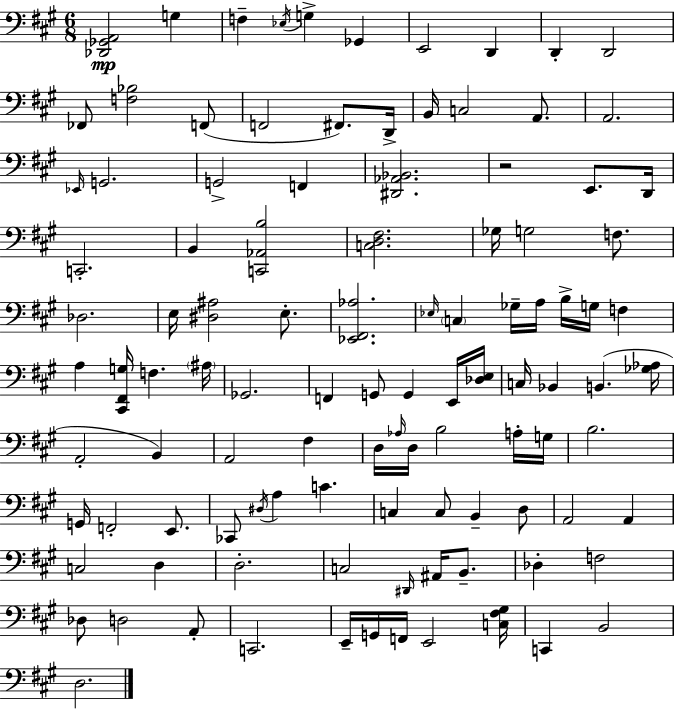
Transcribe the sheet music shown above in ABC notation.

X:1
T:
M:6/8
L:1/8
K:A clef=bass
!mp![_D,,_G,,A,,]4 =G,2 | !tenuto!=F,2 {/_E,/2} !accent!=G,2 _G,,2 | E,,4 D,,2 | .D,,2 D,,4 |
_F,, [=F,_B,]4 (=F,, | =F,,4 ^F,,3/2) !accent!D,,/2 | B,,/2 =C,4 A,,3/2 | A,,6 |
{_E,,/2} =G,,6 | !accent!=G,,4 =F,,2 | [^D,,_A,,_B,,]6 | z4 E,,3/2 D,,/2 |
.=C,,6 | B,,2 [=C,,_A,,B,]4 | [=C,D,F,]6 | _G,/2 =G,4 =F,3/2 |
_D,6 | E,/2 [^D,^A,]4 .E,3/2 | [_E,,F,,_A,]6 | {_E,/2} =C,2 !tenuto!_G,/2 A,/2 !accent!B,/2 =G,/2 =F,2 |
A,2 [C,,F,,=G,]/2 =F,3 ^A,/2 | _G,,6 | =F,,2 =G,, =G,,2 E,,/2 [_D,E,]/2 | =C,/2 _B,,2 (=B,,3 [_G,_A,]/2 |
.A,,4 B,,2) | A,,4 F,2 | D,/2 {_A,/2} D,/2 B,4 .=A,/2 =G,/2 | B,6 |
=G,,/2 .=F,,4 E,,3/2 | _C,, {/^D,/2} A,2 =C3 | =C,2 =C, !tenuto!B,,2 D, | A,,4 A,,2 |
=C,4 D,2 | .D,6 | =C,4 {^D,,/2} ^A,,/2 !tenuto!B,,3/2 | ._D,2 =F,4 |
_D, =D,4 .A,, | =C,,6 | !tenuto!E,,/2 =G,,/2 =F,,/2 E,,4 [=C,^F,^G,]/2 | =C,,2 B,,4 |
D,6 |]